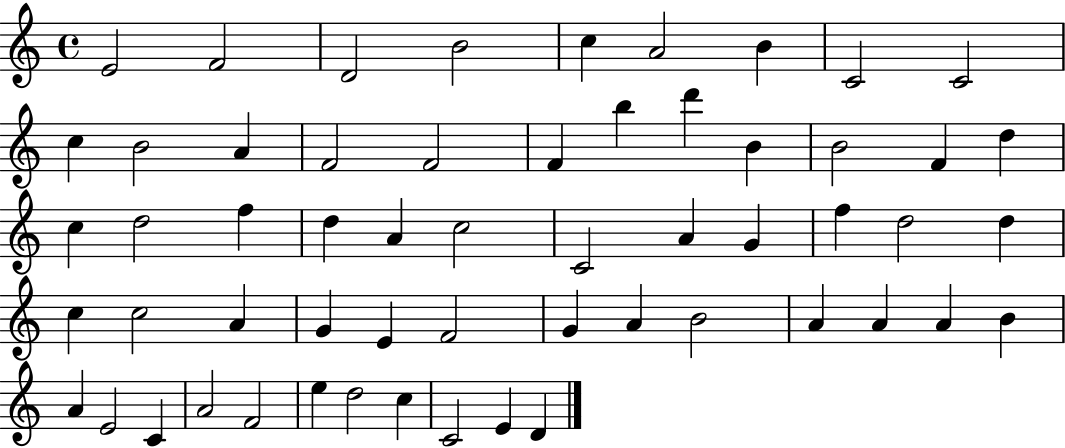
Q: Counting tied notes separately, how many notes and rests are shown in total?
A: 57